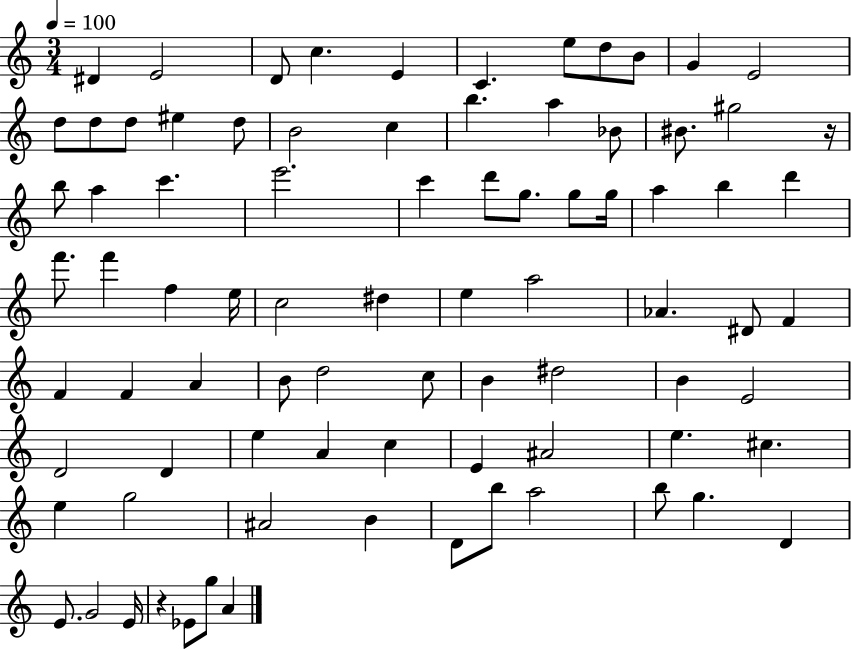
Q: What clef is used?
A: treble